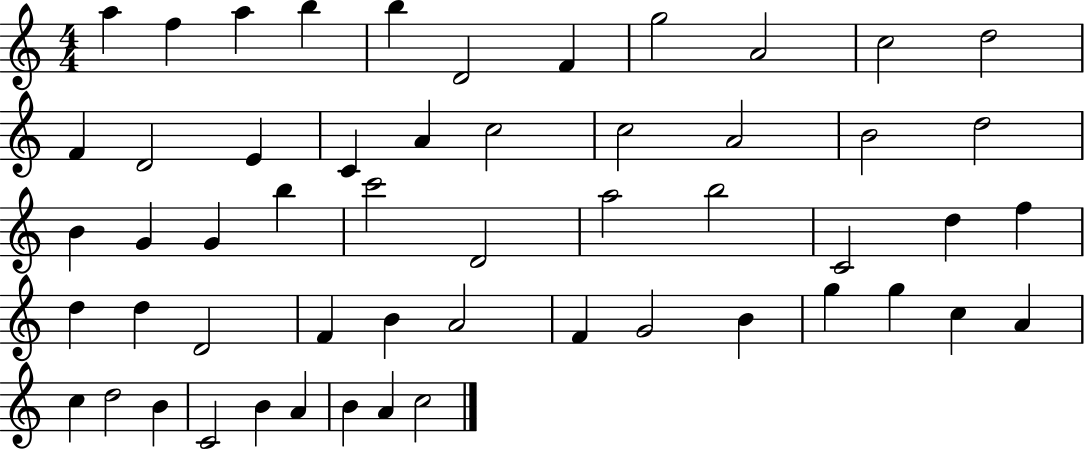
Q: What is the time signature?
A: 4/4